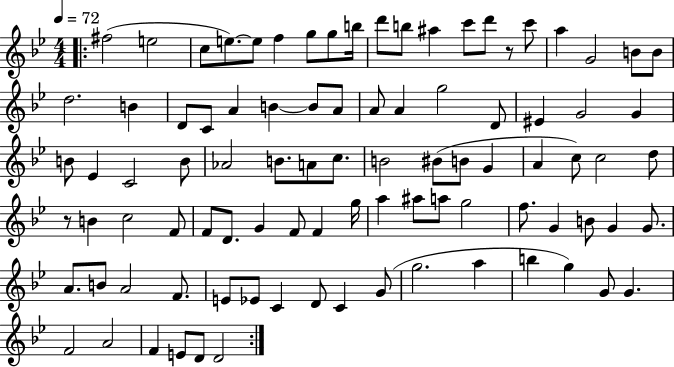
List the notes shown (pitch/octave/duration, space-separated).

F#5/h E5/h C5/e E5/e. E5/e F5/q G5/e G5/e B5/s D6/e B5/e A#5/q C6/e D6/e R/e C6/e A5/q G4/h B4/e B4/e D5/h. B4/q D4/e C4/e A4/q B4/q B4/e A4/e A4/e A4/q G5/h D4/e E#4/q G4/h G4/q B4/e Eb4/q C4/h B4/e Ab4/h B4/e. A4/e C5/e. B4/h B#4/e B4/e G4/q A4/q C5/e C5/h D5/e R/e B4/q C5/h F4/e F4/e D4/e. G4/q F4/e F4/q G5/s A5/q A#5/e A5/e G5/h F5/e. G4/q B4/e G4/q G4/e. A4/e. B4/e A4/h F4/e. E4/e Eb4/e C4/q D4/e C4/q G4/e G5/h. A5/q B5/q G5/q G4/e G4/q. F4/h A4/h F4/q E4/e D4/e D4/h